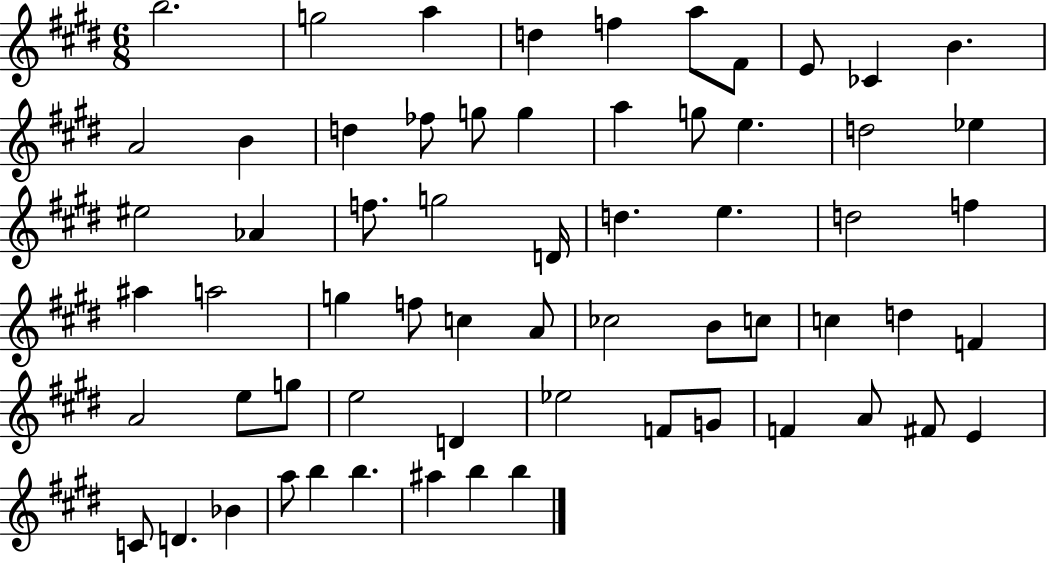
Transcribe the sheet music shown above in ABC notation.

X:1
T:
M:6/8
L:1/8
K:E
b6 | =g4 a2 | =d2 =f2 a ^F | E _C2 B3 |
A4 B2 | =d2 _f =g =g2 | a2 =g e3 | =d4 _e2 |
^e4 _A2 | =f3/2 =g4 =D/2 | =d3 e3 | =d4 =f2 |
^a2 =a4 | =g2 =f =c2 A | _c4 B =c | =c2 =d2 =F2 |
A4 e =g | e4 =D2 | _e4 =F =G | =F2 A ^F E2 |
=C =D3 _B2 | a b2 b3 | ^a2 b2 b2 |]